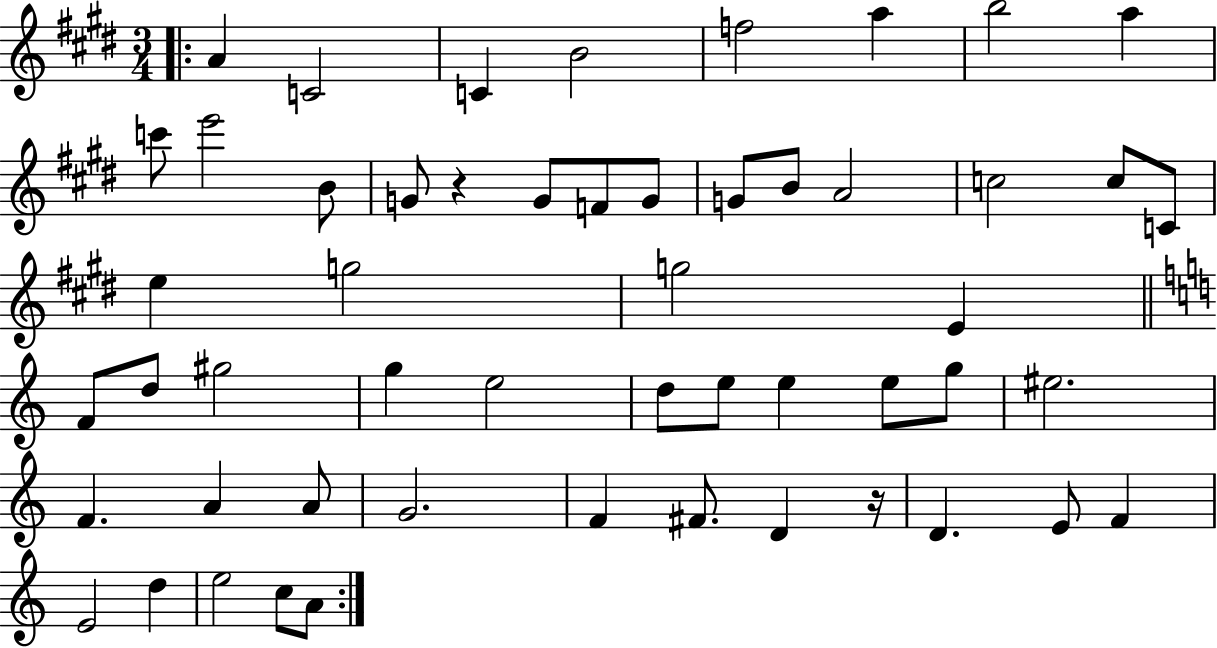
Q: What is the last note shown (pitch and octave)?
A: A4